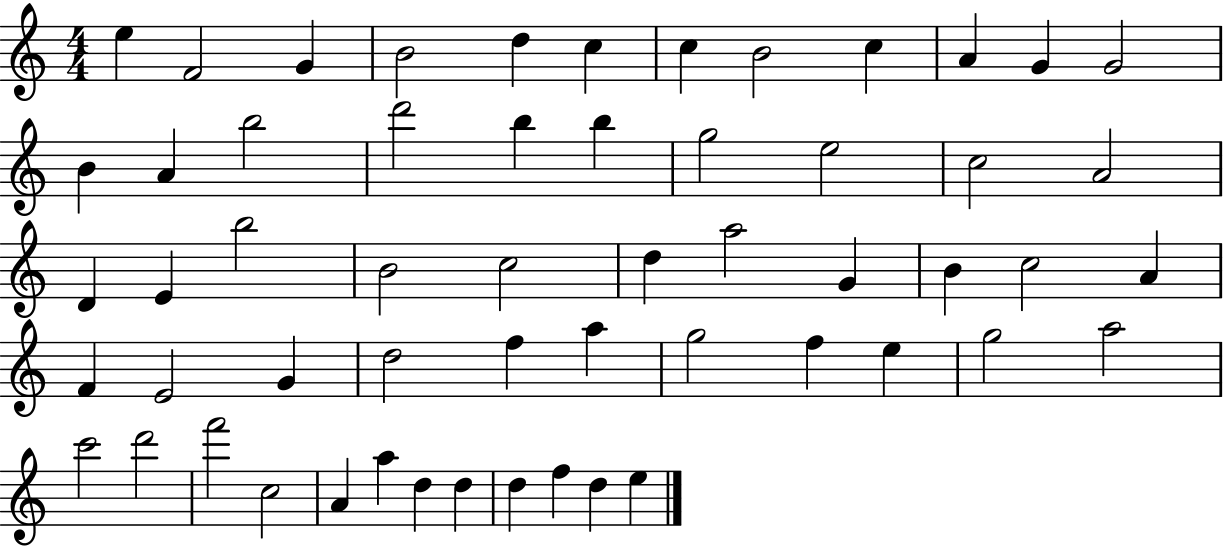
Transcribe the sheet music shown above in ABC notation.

X:1
T:
M:4/4
L:1/8
K:C
e2 F4 G2 | B4 d2 c2 | c2 B4 c2 | A2 G2 G4 |
B2 A2 b4 | d'4 b2 b2 | g4 e4 | c4 A4 |
D2 E2 b4 | B4 c4 | d2 a4 G2 | B2 c4 A2 |
F2 E4 G2 | d4 f2 a2 | g4 f2 e2 | g4 a4 |
c'4 d'4 | f'4 c4 | A2 a2 d2 d2 | d2 f2 d2 e2 |]